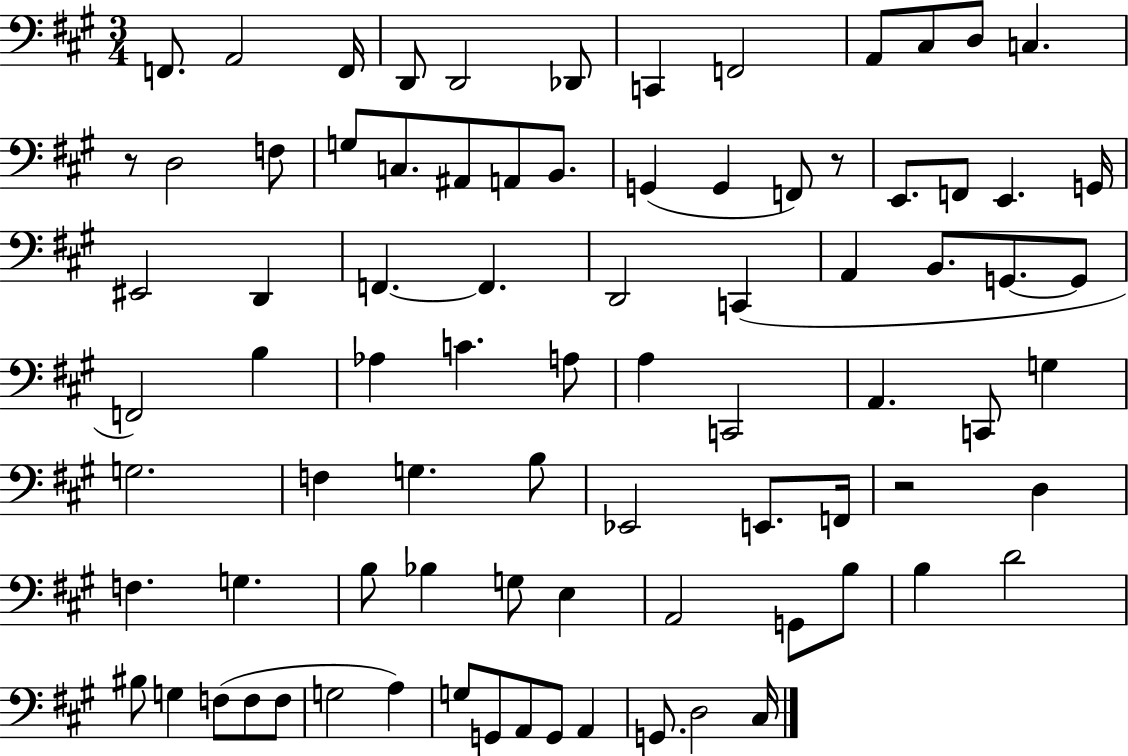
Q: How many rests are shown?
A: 3